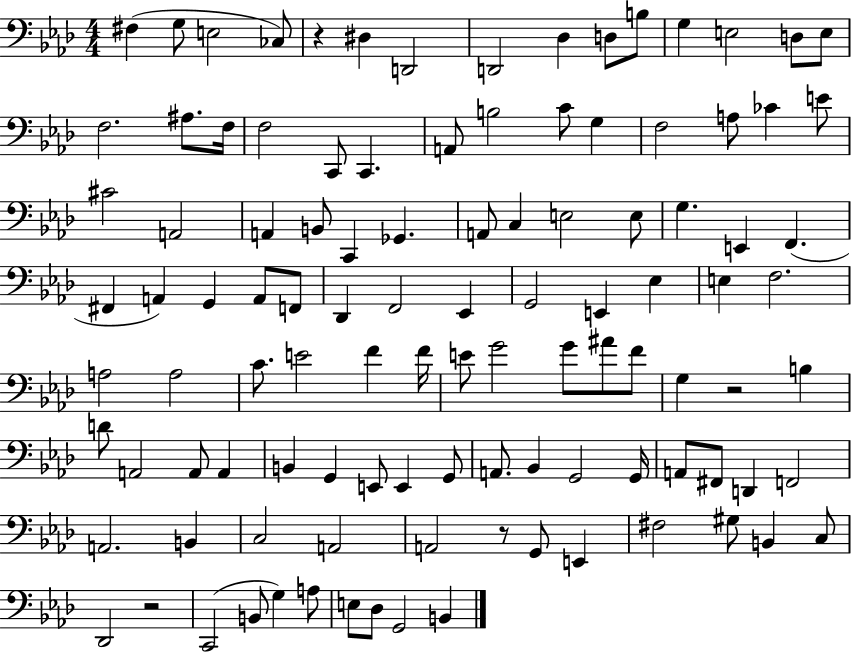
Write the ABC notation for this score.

X:1
T:
M:4/4
L:1/8
K:Ab clef=bass
(^F,2 G, =E,4 _C,) | z2 ^D,2 =D,,4 | =D,,4 _D,2 =D, =B, | G,2 =E,4 =D, =E, |
F,6 ^A,3/2 F,/2 | F,4 C,, C,,3 | =A,, =B,4 C G,2 | F,4 =A, _C2 =E |
^C4 =A,,4 | =A,,2 =B,, C,,2 _G,,3 | =A,, C,2 =E,4 =E, | G,3 =E,,2 (F,,3 |
^F,,2 =A,,2) G,,2 =A,, =F,, | D,,2 F,,4 E,,2 | G,,4 =E,,2 _E,2 | =E,2 F,6 |
=A,4 =A,4 | C3/2 =E4 F2 F/2 | =E G4 G ^A F | G,2 z4 =B,2 |
=D =A,,4 =A,, =A,,2 | =B,,2 G,,2 =E,, =E,,2 G,, | =A,,3/2 B,,2 G,,4 G,,/2 | =A,, ^F,, =D,,2 =F,,4 |
=A,,6 =B,,2 | C,4 =A,,4 | =A,,4 z G,, =E,,2 | ^F,4 ^G, =B,,2 C, |
D,,4 z4 | (C,,4 =B,, G,2) =A, | =E, D, G,,4 =B,,2 |]